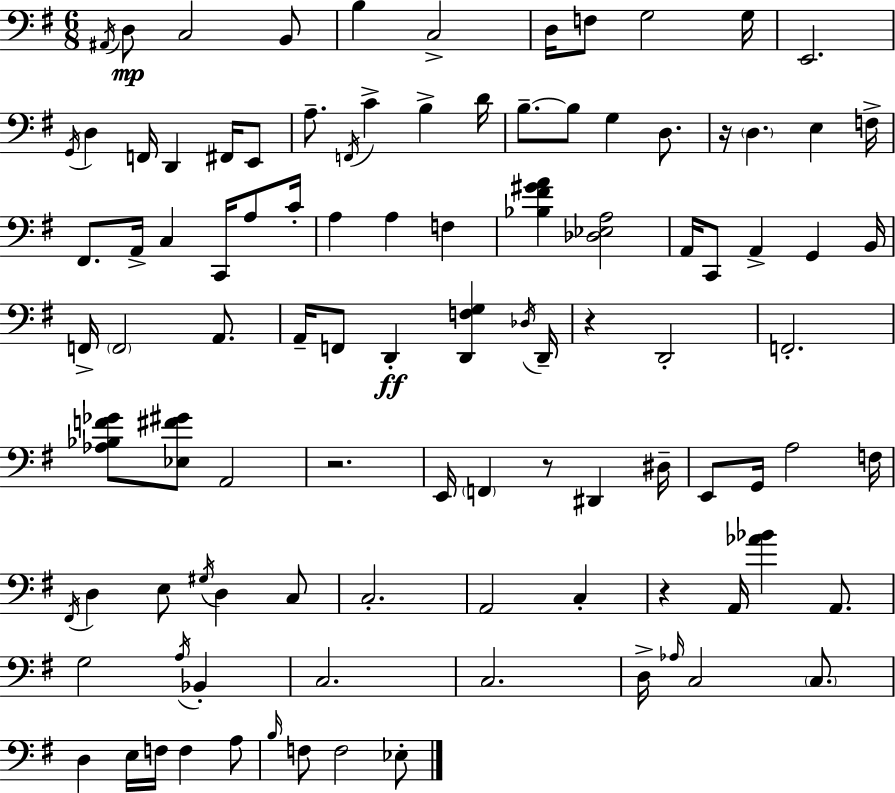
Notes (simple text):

{A#2/s} D3/e C3/h B2/e B3/q C3/h D3/s F3/e G3/h G3/s E2/h. {G2/s} D3/q F2/s D2/q F#2/s E2/e A3/e. {F2/s} C4/q B3/q D4/s B3/e. B3/e G3/q D3/e. R/s D3/q. E3/q F3/s F#2/e. A2/s C3/q C2/s A3/e C4/s A3/q A3/q F3/q [Bb3,F#4,G#4,A4]/q [Db3,Eb3,A3]/h A2/s C2/e A2/q G2/q B2/s F2/s F2/h A2/e. A2/s F2/e D2/q [D2,F3,G3]/q {Db3/s} D2/s R/q D2/h F2/h. [Ab3,Bb3,F4,Gb4]/e [Eb3,F#4,G#4]/e A2/h R/h. E2/s F2/q R/e D#2/q D#3/s E2/e G2/s A3/h F3/s {F#2/s} D3/q E3/e {G#3/s} D3/q C3/e C3/h. A2/h C3/q R/q A2/s [Ab4,Bb4]/q A2/e. G3/h {A3/s} Bb2/q C3/h. C3/h. D3/s {Ab3/s} C3/h C3/e. D3/q E3/s F3/s F3/q A3/e {B3/s} F3/e F3/h Eb3/e